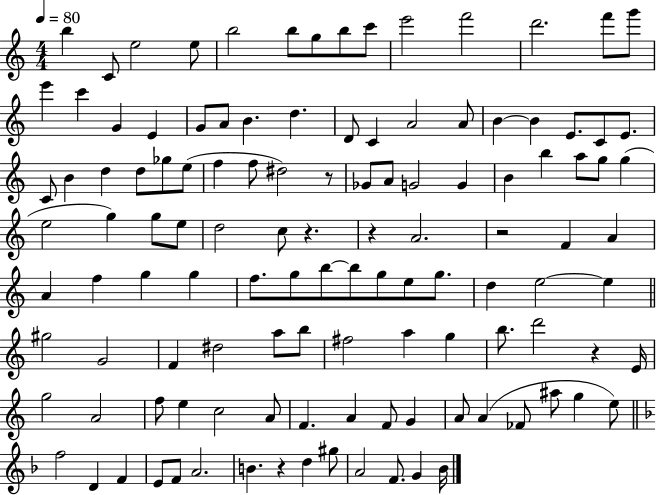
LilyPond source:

{
  \clef treble
  \numericTimeSignature
  \time 4/4
  \key c \major
  \tempo 4 = 80
  b''4 c'8 e''2 e''8 | b''2 b''8 g''8 b''8 c'''8 | e'''2 f'''2 | d'''2. f'''8 g'''8 | \break e'''4 c'''4 g'4 e'4 | g'8 a'8 b'4. d''4. | d'8 c'4 a'2 a'8 | b'4~ b'4 e'8. c'8 e'8. | \break c'8 b'4 d''4 d''8 ges''8 e''8( | f''4 f''8 dis''2) r8 | ges'8 a'8 g'2 g'4 | b'4 b''4 a''8 g''8 g''4( | \break e''2 g''4) g''8 e''8 | d''2 c''8 r4. | r4 a'2. | r2 f'4 a'4 | \break a'4 f''4 g''4 g''4 | f''8. g''8 b''8~ b''8 g''8 e''8 g''8. | d''4 e''2~ e''4 | \bar "||" \break \key c \major gis''2 g'2 | f'4 dis''2 a''8 b''8 | fis''2 a''4 g''4 | b''8. d'''2 r4 e'16 | \break g''2 a'2 | f''8 e''4 c''2 a'8 | f'4. a'4 f'8 g'4 | a'8 a'4( fes'8 ais''8 g''4 e''8) | \break \bar "||" \break \key f \major f''2 d'4 f'4 | e'8 f'8 a'2. | b'4. r4 d''4 gis''8 | a'2 f'8. g'4 bes'16 | \break \bar "|."
}